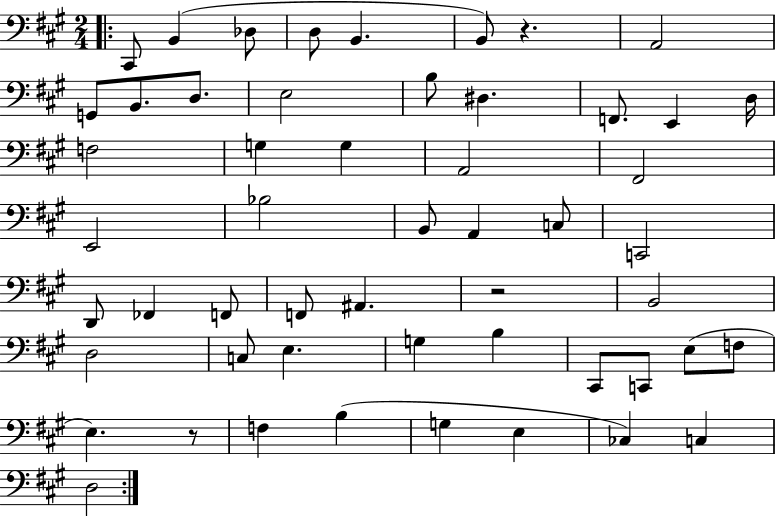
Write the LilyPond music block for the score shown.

{
  \clef bass
  \numericTimeSignature
  \time 2/4
  \key a \major
  \repeat volta 2 { \bar ".|:" cis,8 b,4( des8 | d8 b,4. | b,8) r4. | a,2 | \break g,8 b,8. d8. | e2 | b8 dis4. | f,8. e,4 d16 | \break f2 | g4 g4 | a,2 | fis,2 | \break e,2 | bes2 | b,8 a,4 c8 | c,2 | \break d,8 fes,4 f,8 | f,8 ais,4. | r2 | b,2 | \break d2 | c8 e4. | g4 b4 | cis,8 c,8 e8( f8 | \break e4.) r8 | f4 b4( | g4 e4 | ces4) c4 | \break d2 | }
}